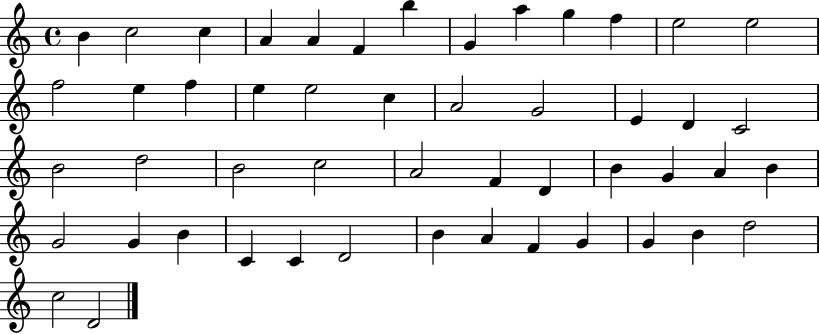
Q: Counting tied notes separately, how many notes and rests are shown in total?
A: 50